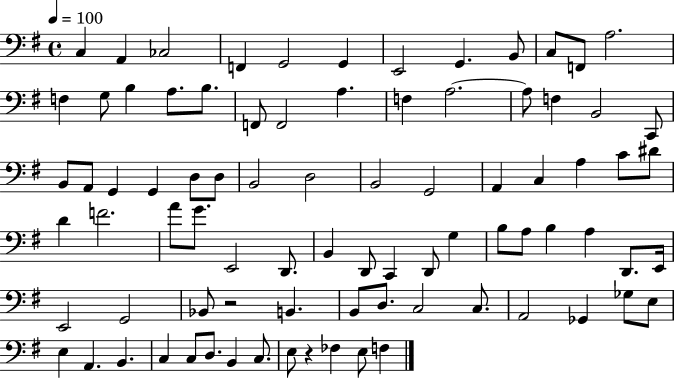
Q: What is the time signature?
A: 4/4